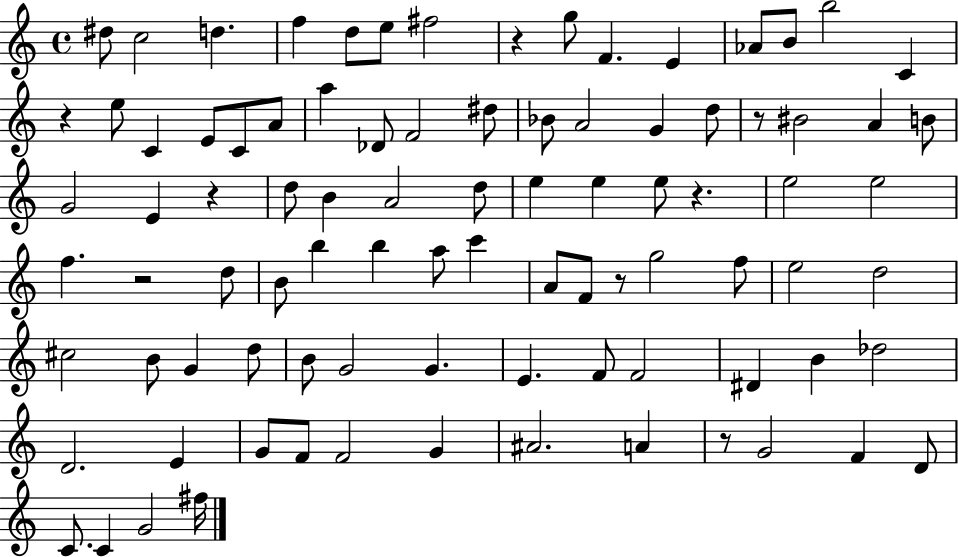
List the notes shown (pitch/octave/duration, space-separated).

D#5/e C5/h D5/q. F5/q D5/e E5/e F#5/h R/q G5/e F4/q. E4/q Ab4/e B4/e B5/h C4/q R/q E5/e C4/q E4/e C4/e A4/e A5/q Db4/e F4/h D#5/e Bb4/e A4/h G4/q D5/e R/e B#4/h A4/q B4/e G4/h E4/q R/q D5/e B4/q A4/h D5/e E5/q E5/q E5/e R/q. E5/h E5/h F5/q. R/h D5/e B4/e B5/q B5/q A5/e C6/q A4/e F4/e R/e G5/h F5/e E5/h D5/h C#5/h B4/e G4/q D5/e B4/e G4/h G4/q. E4/q. F4/e F4/h D#4/q B4/q Db5/h D4/h. E4/q G4/e F4/e F4/h G4/q A#4/h. A4/q R/e G4/h F4/q D4/e C4/e. C4/q G4/h F#5/s